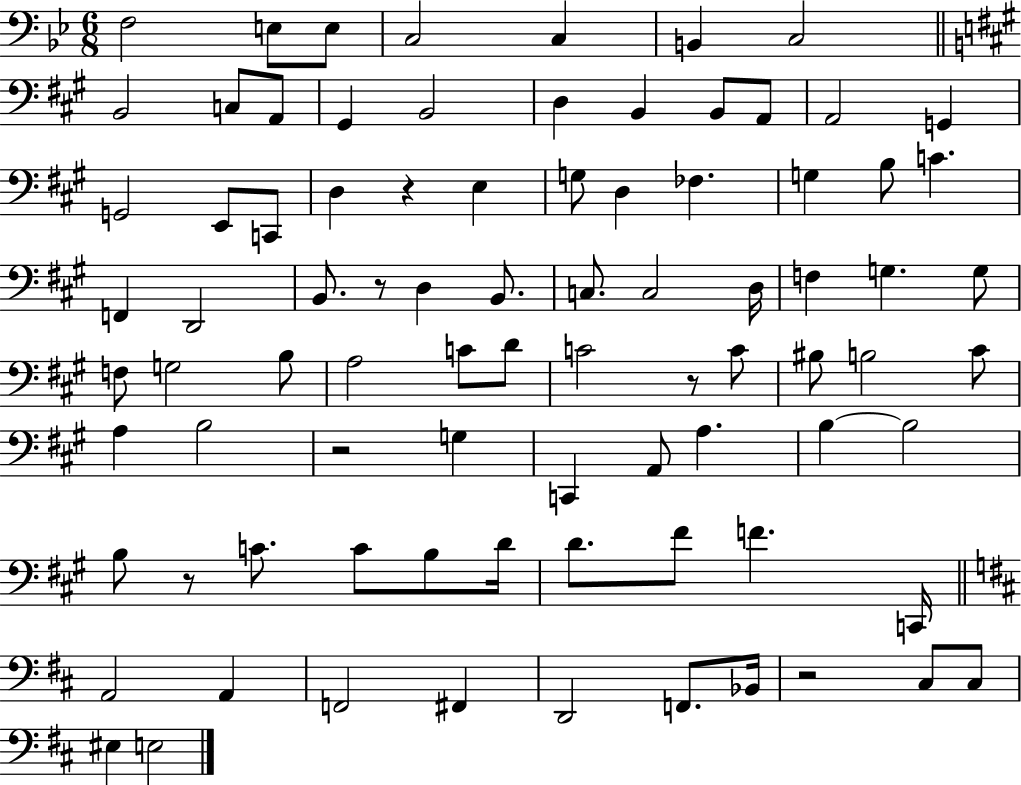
X:1
T:
M:6/8
L:1/8
K:Bb clef=bass
F,4 =E, =E, | C,4 C,2 | =B,,2 C,4 ||
K:A clef=bass
B,,4 =C, A,, | G,,2 B,,4 | D,2 B,,2 B,, A,, | A,,4 =G,,2 |
=G,,4 E,, =C,, | D,2 z2 E,2 | =G, D,2 _F,3 | =G,2 B, =C3 |
=F,,2 D,,4 | B,,3/2 z D,2 B,,3/2 | =C,3/2 =C,4 D,/2 | =F,2 =G,3 =G, |
=F, =G,4 B, | A,4 =C D | =C4 z =C | ^B, =B,4 C |
A,2 B,4 | z4 =G,2 | =C,,2 A,, A,3 | B,2- B,4 |
B, z =C3/2 =C B, D/2 | D3/2 F =F3 =C,,/2 ||
K:Bm clef=bass
A,,4 A,,2 | =F,,4 ^F,,2 | D,,4 =F,,3/2 _B,,/2 | z4 C, C, |
^E,2 =E,4 |]